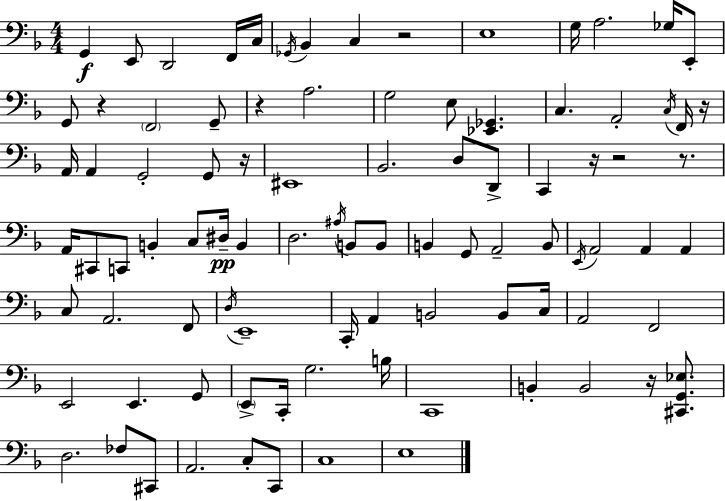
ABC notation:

X:1
T:
M:4/4
L:1/8
K:Dm clef=bass
!f!G,,2 E,, D,,4 F,,/2 C,/2 | {/_G,,/2} B,,2 C,2 z4 | E,8 | G,/2 A,6 _G,/2 .E,, |
G,, z2 F,,4 !tenuto!G,, | z2 A,6 | G,4 E, [_E,,_G,,]3 | C,3 .A,,4 {/C,/2} F,,/2 z/2 |
A,,/2 A,,2 .G,,4 G,, z/2 | ^E,,8 | B,,6 D, !accent!D,, | C,,2 z/2 z4 z3/2 |
A,,/2 ^C,, =C,, .=B,,2 =C, !pp!!tenuto!^D,/2 =B,,2 | D,6 {/^A,/2} =B,, =B,, | =B,,2 G,, !tenuto!A,,4 =B,, | {/E,,/2} A,,4 A,,2 A,,2 |
C, A,,6 F,, | {/D,/2} !tenuto!E,,8 | .C,,/2 A,,2 =B,,4 =B,, C,/2 | A,,4 F,,4 |
E,,4 E,,3 G,, | !accent!E,, .C,,/2 G,6 =B,/2 | C,,8 | .=B,,2 =B,,4 z/2 [^C,,G,,_E,]3/2 |
D,6 _F, ^C,, | A,,6 .C, C,, | C,8 | E,8 |]